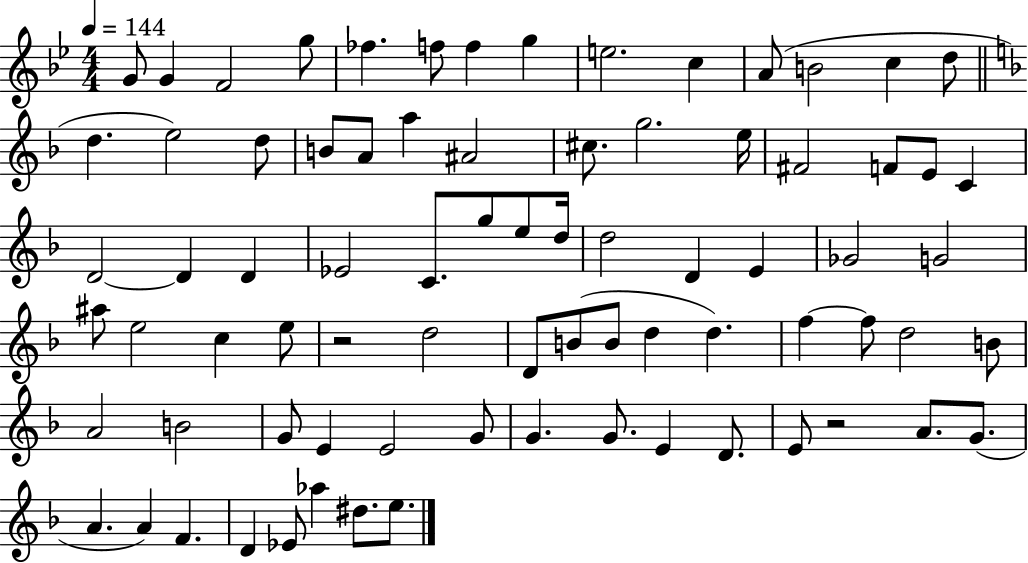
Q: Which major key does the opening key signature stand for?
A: Bb major